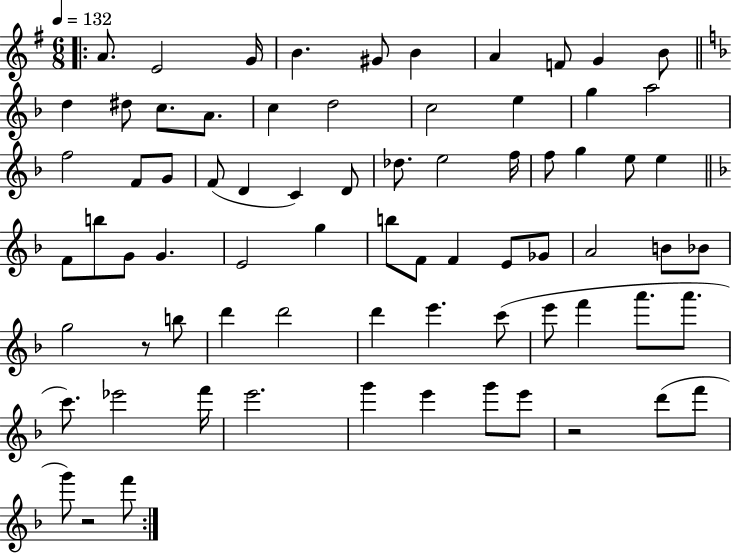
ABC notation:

X:1
T:
M:6/8
L:1/8
Q:1/4=132
K:G
|: A3/2 E4 G/2 | B3 ^G B2 | A2 =F G2 B ||
K:F
d2 ^d c3/2 A3/2 | c2 d4 | c4 e2 | g2 a4 |
f4 F G | (F D2 C2) D | _d3/2 e4 f/2 | f g2 e e2 ||
K:F
F =b G G3 | E4 g2 | =b F F2 E _G | A4 =B _B |
g4 z =b | d'2 d'4 | d'2 e'3 (c' | e' f'2 a'3/2 a'3/2 |
c'3/2) _e'4 f'/2 | e'6 | g'2 e'2 g' e' | z4 (d' f' |
g') z4 f' :|